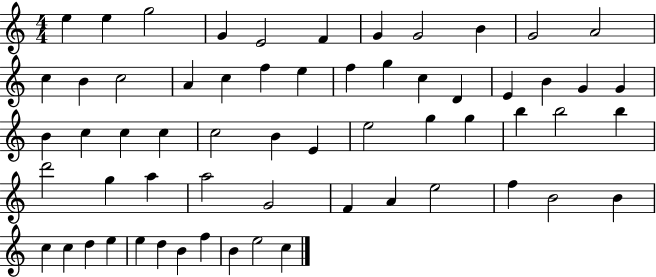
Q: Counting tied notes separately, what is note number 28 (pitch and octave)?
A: C5